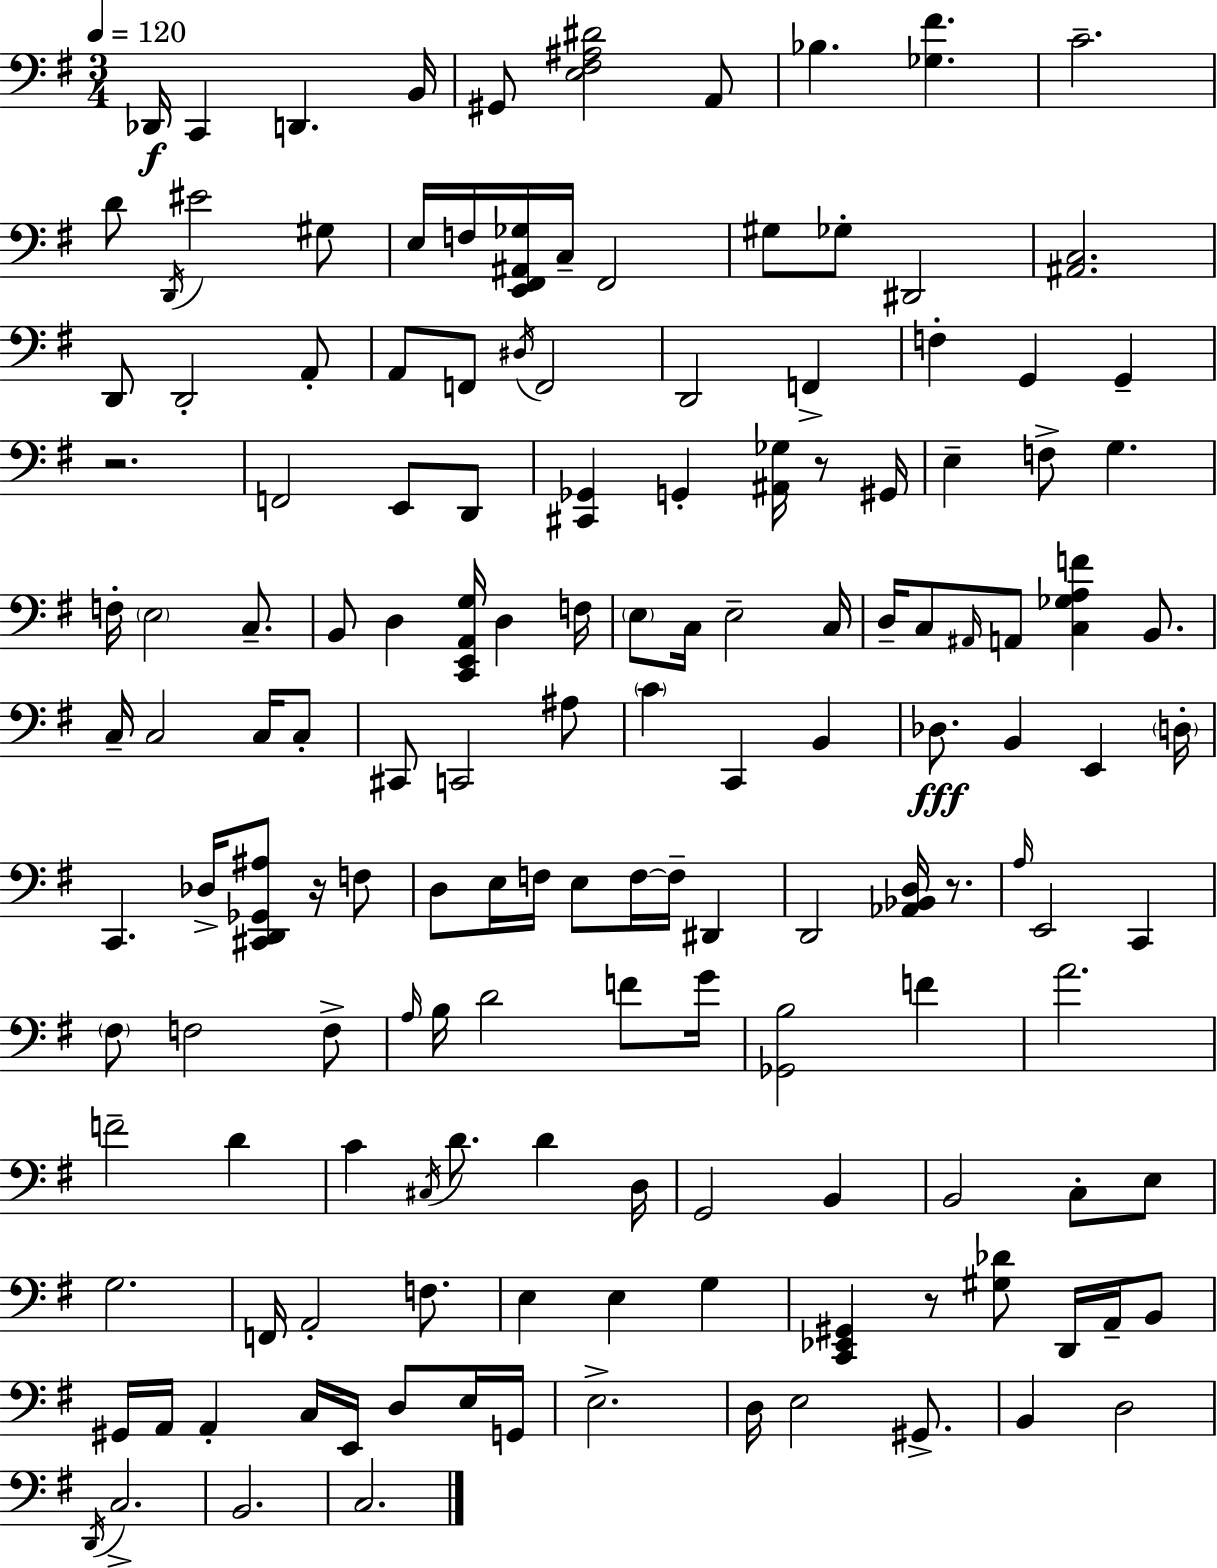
X:1
T:
M:3/4
L:1/8
Q:1/4=120
K:Em clef=bass
!f!_D,,/2 C,,2 =D,,3 B,,/2 | ^G,, [E,F,^A,^D]4 =A,, | _B,3 [_G,F]3 | !tenuto!C6 |
D {/D,,/2} ^E4 ^G, | E,/2 =F,/2 [E,,^F,,^A,,_G,]/2 !tenuto!C,/2 ^F,,4 | ^G, ._G, ^D,,4 | [^A,,C,]6 |
D,, .D,,4 .A,, | A,, =F,, {/^D,/2} =F,,4 | D,,4 !accent!=F,,2 | .=F,2 G,,2 !tenuto!G,,2 |
z6 | =F,,4 E,, D,, | [^C,,_G,,]2 .=G,,2 [^A,,_G,]/2 z ^G,,/2 | !tenuto!E,2 !accent!=F, G,3 |
.=F,/2 E,4 !tenuto!C,3/2 | B,, D,2 [C,,E,,A,,G,]/2 D,2 =F,/2 | E, C,/2 !tenuto!E,4 C,/2 | !tenuto!D,/2 C, {^A,,/2} =A,, [C,_G,=A,=F]2 B,,3/2 |
!tenuto!C,/2 C,4 C,/2 .C, | ^C,, =C,,4 ^A, | C2 C,,2 B,,2 | !fff!_D,3/2 B,,2 E,,2 .=D,/2 |
C,,3 !accent!_D,/2 [^C,,=D,,_G,,^A,] z/2 =F, | D, E,/2 =F,/2 E, =F,/2- !tenuto!=F,/2 ^D,,2 | D,,4 [_A,,_B,,D,]/2 z3/2 | {A,/2} E,,4 C,,2 |
F, =F,4 !accent!=F, | {A,/2} B,/2 D4 =F G/2 | [_G,,B,]4 =F2 | A6 |
!tenuto!=F4 D2 | C2 {/^C,/2} D3/2 D2 D,/2 | G,,4 B,,2 | B,,4 .C, E, |
G,6 | =F,,/2 .A,,4 =F,3/2 | E,2 E,2 G,2 | [C,,_E,,^G,,]2 z [^G,_D] =D,,/2 !tenuto!A,,/2 B,, |
^G,,/2 A,,/2 .A,,2 C,/2 E,,/2 D, E,/2 =G,,/2 | !accent!E,6 | D,/2 E,4 !accent!^G,,3/2 | B,,2 D,4 |
{/D,,/2} !accent!C,6 | B,,6 | C,6 |]